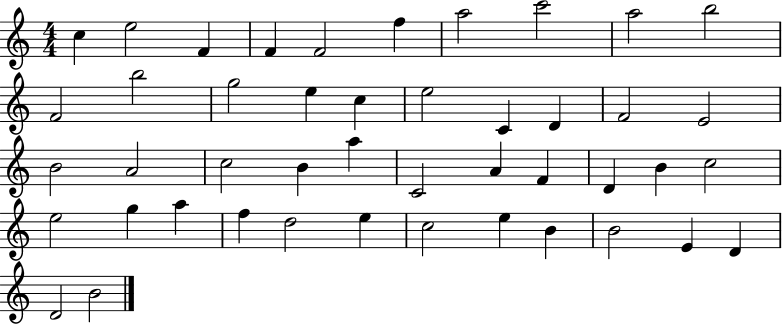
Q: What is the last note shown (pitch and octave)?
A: B4